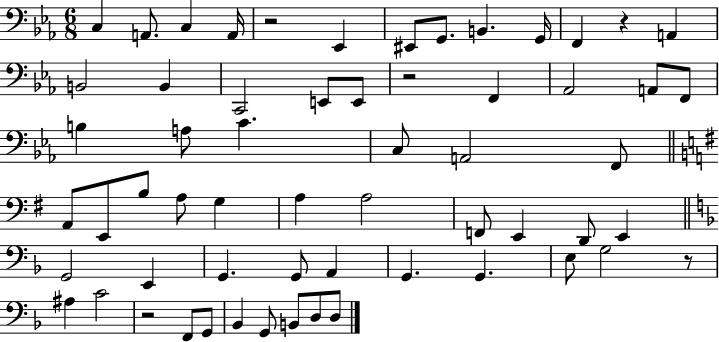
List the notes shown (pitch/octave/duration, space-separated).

C3/q A2/e. C3/q A2/s R/h Eb2/q E#2/e G2/e. B2/q. G2/s F2/q R/q A2/q B2/h B2/q C2/h E2/e E2/e R/h F2/q Ab2/h A2/e F2/e B3/q A3/e C4/q. C3/e A2/h F2/e A2/e E2/e B3/e A3/e G3/q A3/q A3/h F2/e E2/q D2/e E2/q G2/h E2/q G2/q. G2/e A2/q G2/q. G2/q. E3/e G3/h R/e A#3/q C4/h R/h F2/e G2/e Bb2/q G2/e B2/e D3/e D3/e